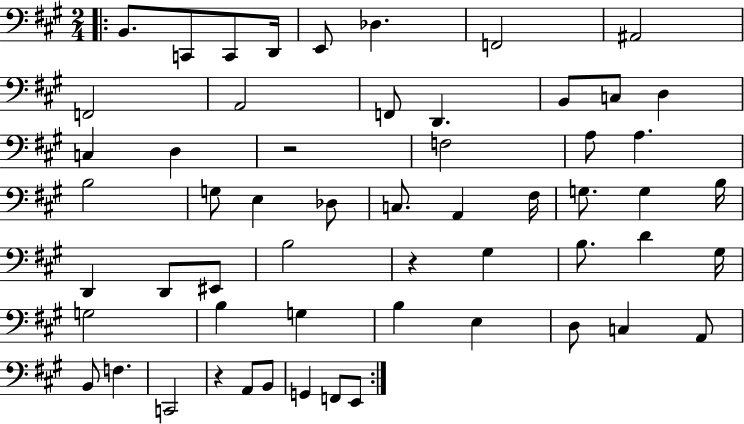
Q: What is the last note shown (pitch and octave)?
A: E2